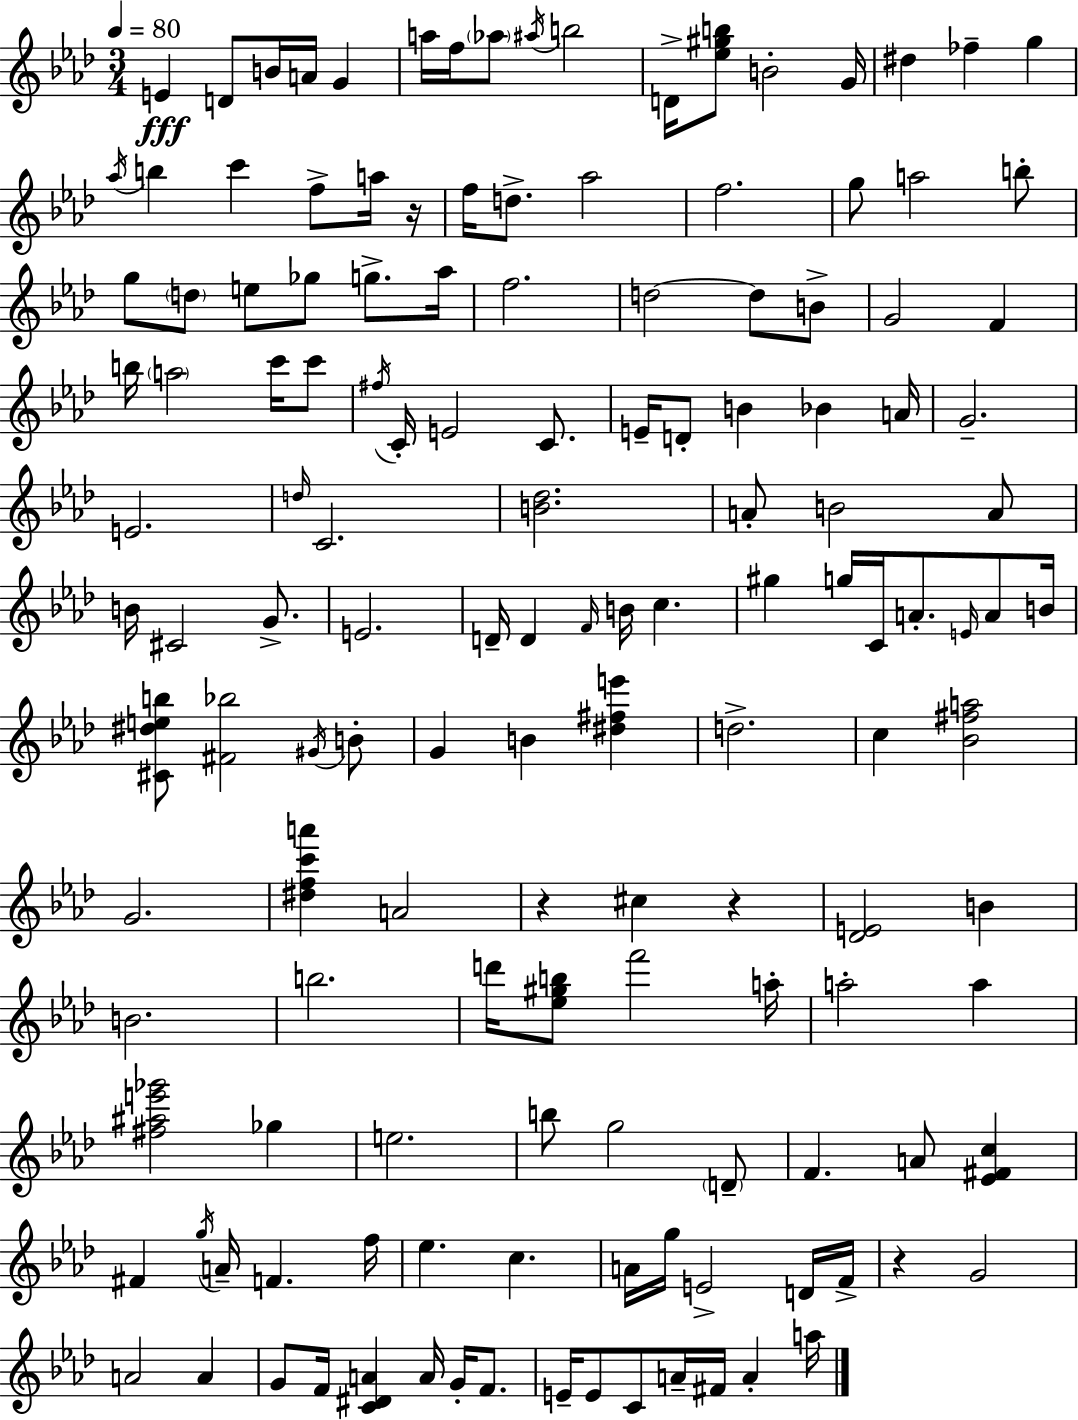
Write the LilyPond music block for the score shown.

{
  \clef treble
  \numericTimeSignature
  \time 3/4
  \key f \minor
  \tempo 4 = 80
  e'4\fff d'8 b'16 a'16 g'4 | a''16 f''16 \parenthesize aes''8 \acciaccatura { ais''16 } b''2 | d'16-> <ees'' gis'' b''>8 b'2-. g'16 | dis''4 fes''4-- g''4 | \break \acciaccatura { aes''16 } b''4 c'''4 f''8-> a''16 r16 | f''16 d''8.-> aes''2 | f''2. | g''8 a''2 b''8-. | \break g''8 \parenthesize d''8 e''8 ges''8 g''8.-> aes''16 | f''2. | d''2~ d''8 b'8-> | g'2 f'4 | \break b''16 \parenthesize a''2 c'''16 c'''8 | \acciaccatura { fis''16 } c'16-. e'2 c'8. | e'16-- d'8-. b'4 bes'4 a'16 | g'2.-- | \break e'2. | \grace { d''16 } c'2. | <b' des''>2. | a'8-. b'2 a'8 | \break b'16 cis'2 g'8.-> | e'2. | d'16-- d'4 \grace { f'16 } b'16 c''4. | gis''4 g''16 c'16 a'8.-. \grace { e'16 } a'8 b'16 | \break <cis' dis'' e'' b''>8 <fis' bes''>2 \acciaccatura { gis'16 } b'8-. | g'4 b'4 <dis'' fis'' e'''>4 | d''2.-> | c''4 <bes' fis'' a''>2 | \break g'2. | <dis'' f'' c''' a'''>4 a'2 | r4 cis''4 r4 | <des' e'>2 b'4 | \break b'2. | b''2. | d'''16 <ees'' gis'' b''>8 f'''2 a''16-. | a''2-. a''4 | \break <fis'' ais'' e''' ges'''>2 ges''4 | e''2. | b''8 g''2 \parenthesize d'8-- | f'4. a'8 <ees' fis' c''>4 | \break fis'4 \acciaccatura { g''16 } a'16-- f'4. f''16 | ees''4. c''4. | a'16 g''16 e'2-> d'16 f'16-> | r4 g'2 | \break a'2 a'4 | g'8 f'16 <c' dis' a'>4 a'16 g'16-. f'8. | e'16-- e'8 c'8 a'16-- fis'16 a'4-. a''16 | \bar "|."
}